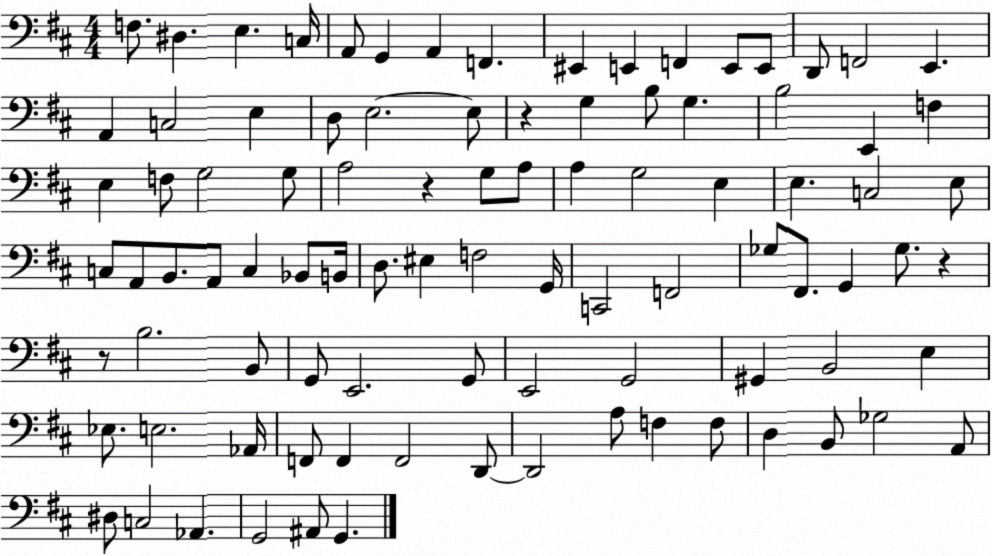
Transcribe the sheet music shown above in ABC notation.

X:1
T:
M:4/4
L:1/8
K:D clef=bass
=F,3/2 ^D,3 E,3 =C,/2 | A,, G,,2 A,,2 =F,,3 | ^E,,2 =E,,2 =F,,2 =E,, =E,, | D,, =F,,4 E,,3 |
A,,2 =C,4 E,2 | D, E,6- E, | z2 G,2 B, G,3 | B,4 E,,2 =F,2 |
E,2 =F, G,4 G, | A,4 z2 G, A, | A,2 G,4 E,2 | E,3 =C,4 E, |
=C, A,, B,,3/2 A,, =C,2 _B,, =B,,/2 | D,3/2 ^E,2 =F,4 G,,/2 | =C,,4 =F,,4 | _G, F,,3/2 =G,,2 _G,3/2 z2 |
z B,6 B,, | G,, E,,6 G,, | E,,4 G,,4 | ^G,,2 B,,4 E,2 |
_E,3/2 =E,6 _A,,/2 | =F,, =F,,2 =F,,4 D,,- | D,,4 A, =F,2 =F, | D,2 B,, _G,4 A,, |
^D, =C,4 _A,,3 | G,,4 ^A,, G,,3 |]